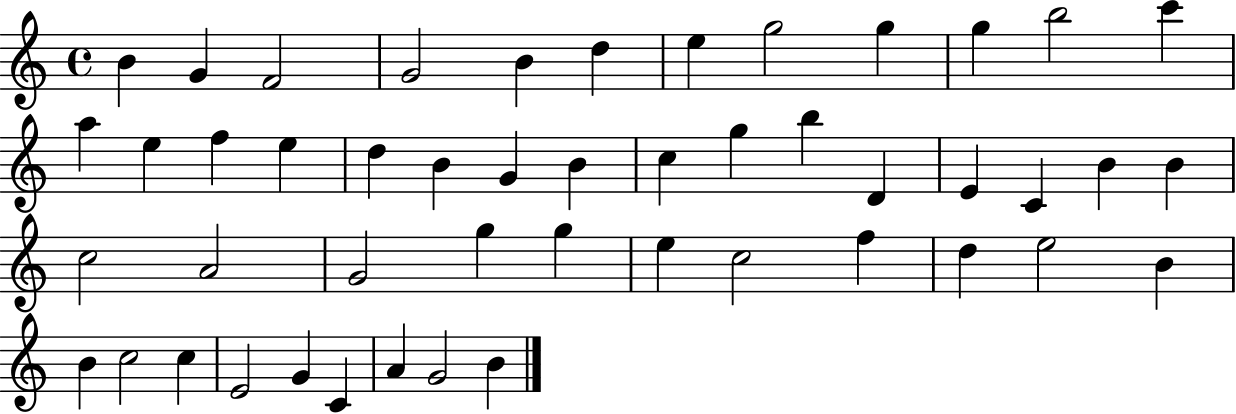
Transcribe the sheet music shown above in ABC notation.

X:1
T:
M:C
L:1/8
K:C
B2 G2 F4 | G4 B2 d2 | e2 g4 g2 | g2 b4 c'2 |
a2 e2 f2 e2 | d2 B2 G2 B2 | c2 g2 b2 D2 | E2 C2 B2 B2 |
c4 A4 | G4 g2 g2 | e2 c4 f2 | d2 e4 B2 |
B2 c4 c2 | E4 G2 C2 | A2 G4 B2 |]